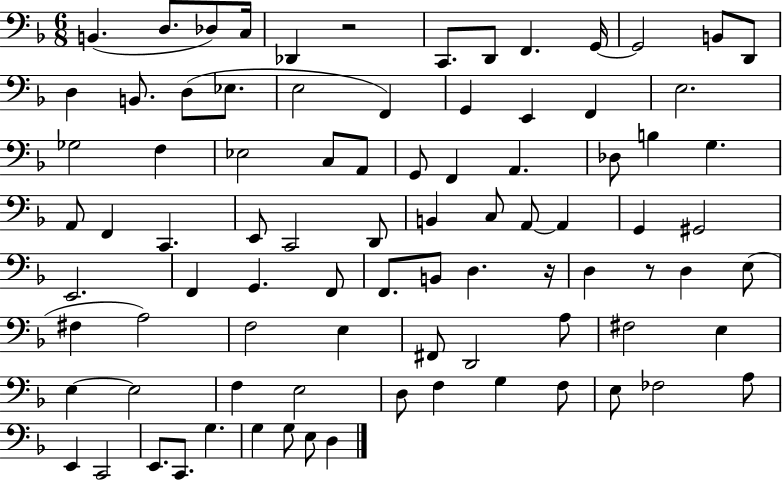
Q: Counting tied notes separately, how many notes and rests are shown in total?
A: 87